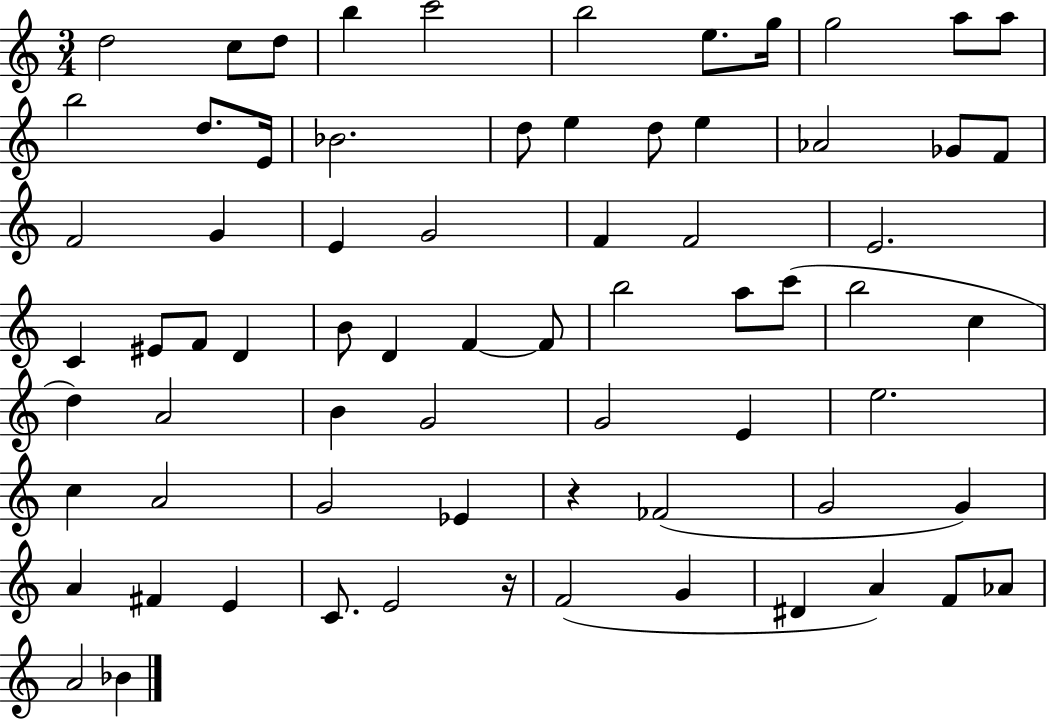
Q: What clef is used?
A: treble